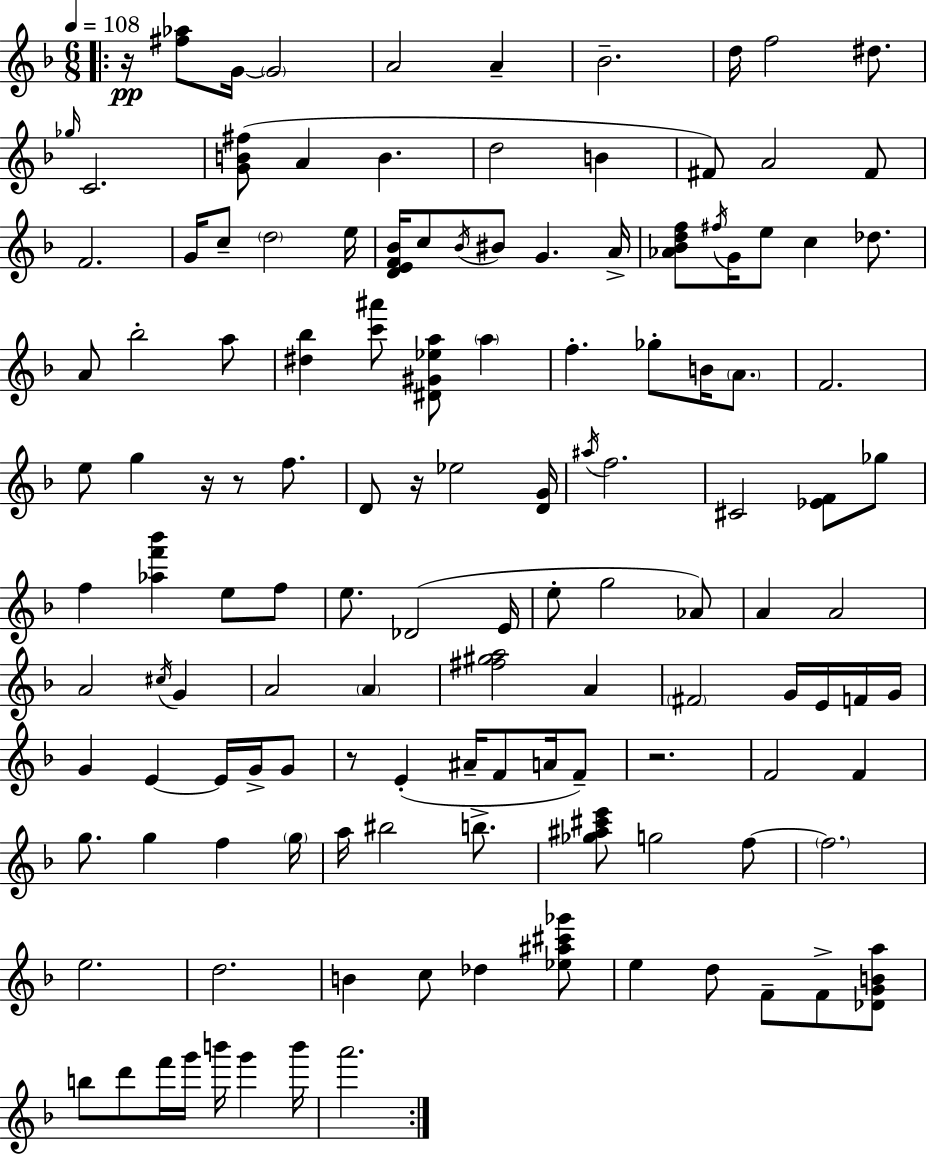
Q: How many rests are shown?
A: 6